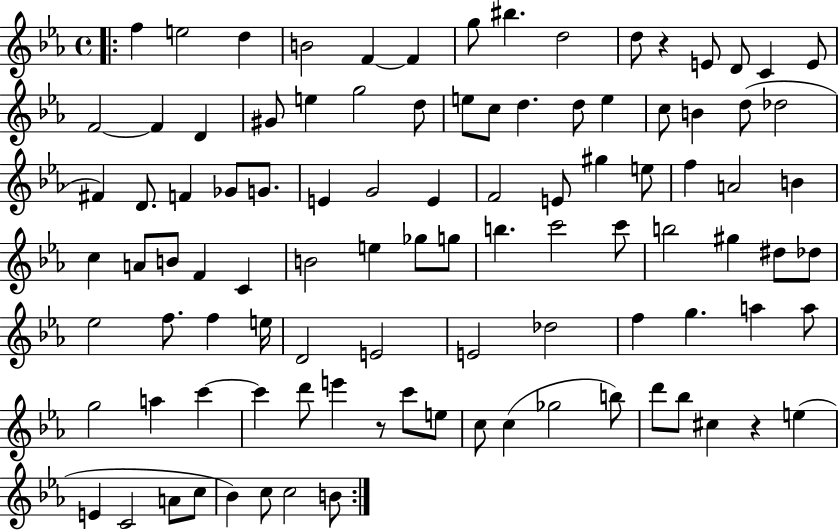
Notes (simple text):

F5/q E5/h D5/q B4/h F4/q F4/q G5/e B#5/q. D5/h D5/e R/q E4/e D4/e C4/q E4/e F4/h F4/q D4/q G#4/e E5/q G5/h D5/e E5/e C5/e D5/q. D5/e E5/q C5/e B4/q D5/e Db5/h F#4/q D4/e. F4/q Gb4/e G4/e. E4/q G4/h E4/q F4/h E4/e G#5/q E5/e F5/q A4/h B4/q C5/q A4/e B4/e F4/q C4/q B4/h E5/q Gb5/e G5/e B5/q. C6/h C6/e B5/h G#5/q D#5/e Db5/e Eb5/h F5/e. F5/q E5/s D4/h E4/h E4/h Db5/h F5/q G5/q. A5/q A5/e G5/h A5/q C6/q C6/q D6/e E6/q R/e C6/e E5/e C5/e C5/q Gb5/h B5/e D6/e Bb5/e C#5/q R/q E5/q E4/q C4/h A4/e C5/e Bb4/q C5/e C5/h B4/e